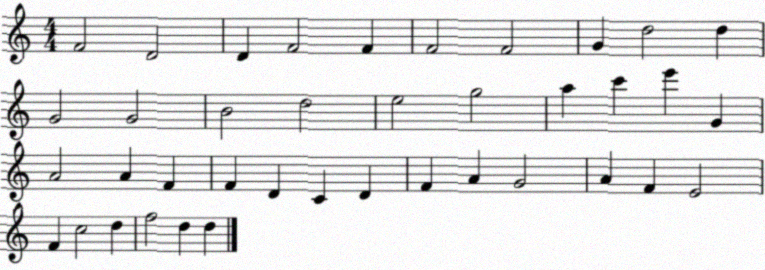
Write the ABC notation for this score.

X:1
T:
M:4/4
L:1/8
K:C
F4 D4 | D2 F4 F2 | F4 F4 | G2 d4 d2 |
G4 G4 | B4 d4 | e4 g4 | a2 c'2 e'2 G2 |
A4 A2 F2 | F2 D2 C2 D2 | F2 A2 G4 | A2 F2 E4 |
F2 c4 d2 | f4 d2 d2 |]